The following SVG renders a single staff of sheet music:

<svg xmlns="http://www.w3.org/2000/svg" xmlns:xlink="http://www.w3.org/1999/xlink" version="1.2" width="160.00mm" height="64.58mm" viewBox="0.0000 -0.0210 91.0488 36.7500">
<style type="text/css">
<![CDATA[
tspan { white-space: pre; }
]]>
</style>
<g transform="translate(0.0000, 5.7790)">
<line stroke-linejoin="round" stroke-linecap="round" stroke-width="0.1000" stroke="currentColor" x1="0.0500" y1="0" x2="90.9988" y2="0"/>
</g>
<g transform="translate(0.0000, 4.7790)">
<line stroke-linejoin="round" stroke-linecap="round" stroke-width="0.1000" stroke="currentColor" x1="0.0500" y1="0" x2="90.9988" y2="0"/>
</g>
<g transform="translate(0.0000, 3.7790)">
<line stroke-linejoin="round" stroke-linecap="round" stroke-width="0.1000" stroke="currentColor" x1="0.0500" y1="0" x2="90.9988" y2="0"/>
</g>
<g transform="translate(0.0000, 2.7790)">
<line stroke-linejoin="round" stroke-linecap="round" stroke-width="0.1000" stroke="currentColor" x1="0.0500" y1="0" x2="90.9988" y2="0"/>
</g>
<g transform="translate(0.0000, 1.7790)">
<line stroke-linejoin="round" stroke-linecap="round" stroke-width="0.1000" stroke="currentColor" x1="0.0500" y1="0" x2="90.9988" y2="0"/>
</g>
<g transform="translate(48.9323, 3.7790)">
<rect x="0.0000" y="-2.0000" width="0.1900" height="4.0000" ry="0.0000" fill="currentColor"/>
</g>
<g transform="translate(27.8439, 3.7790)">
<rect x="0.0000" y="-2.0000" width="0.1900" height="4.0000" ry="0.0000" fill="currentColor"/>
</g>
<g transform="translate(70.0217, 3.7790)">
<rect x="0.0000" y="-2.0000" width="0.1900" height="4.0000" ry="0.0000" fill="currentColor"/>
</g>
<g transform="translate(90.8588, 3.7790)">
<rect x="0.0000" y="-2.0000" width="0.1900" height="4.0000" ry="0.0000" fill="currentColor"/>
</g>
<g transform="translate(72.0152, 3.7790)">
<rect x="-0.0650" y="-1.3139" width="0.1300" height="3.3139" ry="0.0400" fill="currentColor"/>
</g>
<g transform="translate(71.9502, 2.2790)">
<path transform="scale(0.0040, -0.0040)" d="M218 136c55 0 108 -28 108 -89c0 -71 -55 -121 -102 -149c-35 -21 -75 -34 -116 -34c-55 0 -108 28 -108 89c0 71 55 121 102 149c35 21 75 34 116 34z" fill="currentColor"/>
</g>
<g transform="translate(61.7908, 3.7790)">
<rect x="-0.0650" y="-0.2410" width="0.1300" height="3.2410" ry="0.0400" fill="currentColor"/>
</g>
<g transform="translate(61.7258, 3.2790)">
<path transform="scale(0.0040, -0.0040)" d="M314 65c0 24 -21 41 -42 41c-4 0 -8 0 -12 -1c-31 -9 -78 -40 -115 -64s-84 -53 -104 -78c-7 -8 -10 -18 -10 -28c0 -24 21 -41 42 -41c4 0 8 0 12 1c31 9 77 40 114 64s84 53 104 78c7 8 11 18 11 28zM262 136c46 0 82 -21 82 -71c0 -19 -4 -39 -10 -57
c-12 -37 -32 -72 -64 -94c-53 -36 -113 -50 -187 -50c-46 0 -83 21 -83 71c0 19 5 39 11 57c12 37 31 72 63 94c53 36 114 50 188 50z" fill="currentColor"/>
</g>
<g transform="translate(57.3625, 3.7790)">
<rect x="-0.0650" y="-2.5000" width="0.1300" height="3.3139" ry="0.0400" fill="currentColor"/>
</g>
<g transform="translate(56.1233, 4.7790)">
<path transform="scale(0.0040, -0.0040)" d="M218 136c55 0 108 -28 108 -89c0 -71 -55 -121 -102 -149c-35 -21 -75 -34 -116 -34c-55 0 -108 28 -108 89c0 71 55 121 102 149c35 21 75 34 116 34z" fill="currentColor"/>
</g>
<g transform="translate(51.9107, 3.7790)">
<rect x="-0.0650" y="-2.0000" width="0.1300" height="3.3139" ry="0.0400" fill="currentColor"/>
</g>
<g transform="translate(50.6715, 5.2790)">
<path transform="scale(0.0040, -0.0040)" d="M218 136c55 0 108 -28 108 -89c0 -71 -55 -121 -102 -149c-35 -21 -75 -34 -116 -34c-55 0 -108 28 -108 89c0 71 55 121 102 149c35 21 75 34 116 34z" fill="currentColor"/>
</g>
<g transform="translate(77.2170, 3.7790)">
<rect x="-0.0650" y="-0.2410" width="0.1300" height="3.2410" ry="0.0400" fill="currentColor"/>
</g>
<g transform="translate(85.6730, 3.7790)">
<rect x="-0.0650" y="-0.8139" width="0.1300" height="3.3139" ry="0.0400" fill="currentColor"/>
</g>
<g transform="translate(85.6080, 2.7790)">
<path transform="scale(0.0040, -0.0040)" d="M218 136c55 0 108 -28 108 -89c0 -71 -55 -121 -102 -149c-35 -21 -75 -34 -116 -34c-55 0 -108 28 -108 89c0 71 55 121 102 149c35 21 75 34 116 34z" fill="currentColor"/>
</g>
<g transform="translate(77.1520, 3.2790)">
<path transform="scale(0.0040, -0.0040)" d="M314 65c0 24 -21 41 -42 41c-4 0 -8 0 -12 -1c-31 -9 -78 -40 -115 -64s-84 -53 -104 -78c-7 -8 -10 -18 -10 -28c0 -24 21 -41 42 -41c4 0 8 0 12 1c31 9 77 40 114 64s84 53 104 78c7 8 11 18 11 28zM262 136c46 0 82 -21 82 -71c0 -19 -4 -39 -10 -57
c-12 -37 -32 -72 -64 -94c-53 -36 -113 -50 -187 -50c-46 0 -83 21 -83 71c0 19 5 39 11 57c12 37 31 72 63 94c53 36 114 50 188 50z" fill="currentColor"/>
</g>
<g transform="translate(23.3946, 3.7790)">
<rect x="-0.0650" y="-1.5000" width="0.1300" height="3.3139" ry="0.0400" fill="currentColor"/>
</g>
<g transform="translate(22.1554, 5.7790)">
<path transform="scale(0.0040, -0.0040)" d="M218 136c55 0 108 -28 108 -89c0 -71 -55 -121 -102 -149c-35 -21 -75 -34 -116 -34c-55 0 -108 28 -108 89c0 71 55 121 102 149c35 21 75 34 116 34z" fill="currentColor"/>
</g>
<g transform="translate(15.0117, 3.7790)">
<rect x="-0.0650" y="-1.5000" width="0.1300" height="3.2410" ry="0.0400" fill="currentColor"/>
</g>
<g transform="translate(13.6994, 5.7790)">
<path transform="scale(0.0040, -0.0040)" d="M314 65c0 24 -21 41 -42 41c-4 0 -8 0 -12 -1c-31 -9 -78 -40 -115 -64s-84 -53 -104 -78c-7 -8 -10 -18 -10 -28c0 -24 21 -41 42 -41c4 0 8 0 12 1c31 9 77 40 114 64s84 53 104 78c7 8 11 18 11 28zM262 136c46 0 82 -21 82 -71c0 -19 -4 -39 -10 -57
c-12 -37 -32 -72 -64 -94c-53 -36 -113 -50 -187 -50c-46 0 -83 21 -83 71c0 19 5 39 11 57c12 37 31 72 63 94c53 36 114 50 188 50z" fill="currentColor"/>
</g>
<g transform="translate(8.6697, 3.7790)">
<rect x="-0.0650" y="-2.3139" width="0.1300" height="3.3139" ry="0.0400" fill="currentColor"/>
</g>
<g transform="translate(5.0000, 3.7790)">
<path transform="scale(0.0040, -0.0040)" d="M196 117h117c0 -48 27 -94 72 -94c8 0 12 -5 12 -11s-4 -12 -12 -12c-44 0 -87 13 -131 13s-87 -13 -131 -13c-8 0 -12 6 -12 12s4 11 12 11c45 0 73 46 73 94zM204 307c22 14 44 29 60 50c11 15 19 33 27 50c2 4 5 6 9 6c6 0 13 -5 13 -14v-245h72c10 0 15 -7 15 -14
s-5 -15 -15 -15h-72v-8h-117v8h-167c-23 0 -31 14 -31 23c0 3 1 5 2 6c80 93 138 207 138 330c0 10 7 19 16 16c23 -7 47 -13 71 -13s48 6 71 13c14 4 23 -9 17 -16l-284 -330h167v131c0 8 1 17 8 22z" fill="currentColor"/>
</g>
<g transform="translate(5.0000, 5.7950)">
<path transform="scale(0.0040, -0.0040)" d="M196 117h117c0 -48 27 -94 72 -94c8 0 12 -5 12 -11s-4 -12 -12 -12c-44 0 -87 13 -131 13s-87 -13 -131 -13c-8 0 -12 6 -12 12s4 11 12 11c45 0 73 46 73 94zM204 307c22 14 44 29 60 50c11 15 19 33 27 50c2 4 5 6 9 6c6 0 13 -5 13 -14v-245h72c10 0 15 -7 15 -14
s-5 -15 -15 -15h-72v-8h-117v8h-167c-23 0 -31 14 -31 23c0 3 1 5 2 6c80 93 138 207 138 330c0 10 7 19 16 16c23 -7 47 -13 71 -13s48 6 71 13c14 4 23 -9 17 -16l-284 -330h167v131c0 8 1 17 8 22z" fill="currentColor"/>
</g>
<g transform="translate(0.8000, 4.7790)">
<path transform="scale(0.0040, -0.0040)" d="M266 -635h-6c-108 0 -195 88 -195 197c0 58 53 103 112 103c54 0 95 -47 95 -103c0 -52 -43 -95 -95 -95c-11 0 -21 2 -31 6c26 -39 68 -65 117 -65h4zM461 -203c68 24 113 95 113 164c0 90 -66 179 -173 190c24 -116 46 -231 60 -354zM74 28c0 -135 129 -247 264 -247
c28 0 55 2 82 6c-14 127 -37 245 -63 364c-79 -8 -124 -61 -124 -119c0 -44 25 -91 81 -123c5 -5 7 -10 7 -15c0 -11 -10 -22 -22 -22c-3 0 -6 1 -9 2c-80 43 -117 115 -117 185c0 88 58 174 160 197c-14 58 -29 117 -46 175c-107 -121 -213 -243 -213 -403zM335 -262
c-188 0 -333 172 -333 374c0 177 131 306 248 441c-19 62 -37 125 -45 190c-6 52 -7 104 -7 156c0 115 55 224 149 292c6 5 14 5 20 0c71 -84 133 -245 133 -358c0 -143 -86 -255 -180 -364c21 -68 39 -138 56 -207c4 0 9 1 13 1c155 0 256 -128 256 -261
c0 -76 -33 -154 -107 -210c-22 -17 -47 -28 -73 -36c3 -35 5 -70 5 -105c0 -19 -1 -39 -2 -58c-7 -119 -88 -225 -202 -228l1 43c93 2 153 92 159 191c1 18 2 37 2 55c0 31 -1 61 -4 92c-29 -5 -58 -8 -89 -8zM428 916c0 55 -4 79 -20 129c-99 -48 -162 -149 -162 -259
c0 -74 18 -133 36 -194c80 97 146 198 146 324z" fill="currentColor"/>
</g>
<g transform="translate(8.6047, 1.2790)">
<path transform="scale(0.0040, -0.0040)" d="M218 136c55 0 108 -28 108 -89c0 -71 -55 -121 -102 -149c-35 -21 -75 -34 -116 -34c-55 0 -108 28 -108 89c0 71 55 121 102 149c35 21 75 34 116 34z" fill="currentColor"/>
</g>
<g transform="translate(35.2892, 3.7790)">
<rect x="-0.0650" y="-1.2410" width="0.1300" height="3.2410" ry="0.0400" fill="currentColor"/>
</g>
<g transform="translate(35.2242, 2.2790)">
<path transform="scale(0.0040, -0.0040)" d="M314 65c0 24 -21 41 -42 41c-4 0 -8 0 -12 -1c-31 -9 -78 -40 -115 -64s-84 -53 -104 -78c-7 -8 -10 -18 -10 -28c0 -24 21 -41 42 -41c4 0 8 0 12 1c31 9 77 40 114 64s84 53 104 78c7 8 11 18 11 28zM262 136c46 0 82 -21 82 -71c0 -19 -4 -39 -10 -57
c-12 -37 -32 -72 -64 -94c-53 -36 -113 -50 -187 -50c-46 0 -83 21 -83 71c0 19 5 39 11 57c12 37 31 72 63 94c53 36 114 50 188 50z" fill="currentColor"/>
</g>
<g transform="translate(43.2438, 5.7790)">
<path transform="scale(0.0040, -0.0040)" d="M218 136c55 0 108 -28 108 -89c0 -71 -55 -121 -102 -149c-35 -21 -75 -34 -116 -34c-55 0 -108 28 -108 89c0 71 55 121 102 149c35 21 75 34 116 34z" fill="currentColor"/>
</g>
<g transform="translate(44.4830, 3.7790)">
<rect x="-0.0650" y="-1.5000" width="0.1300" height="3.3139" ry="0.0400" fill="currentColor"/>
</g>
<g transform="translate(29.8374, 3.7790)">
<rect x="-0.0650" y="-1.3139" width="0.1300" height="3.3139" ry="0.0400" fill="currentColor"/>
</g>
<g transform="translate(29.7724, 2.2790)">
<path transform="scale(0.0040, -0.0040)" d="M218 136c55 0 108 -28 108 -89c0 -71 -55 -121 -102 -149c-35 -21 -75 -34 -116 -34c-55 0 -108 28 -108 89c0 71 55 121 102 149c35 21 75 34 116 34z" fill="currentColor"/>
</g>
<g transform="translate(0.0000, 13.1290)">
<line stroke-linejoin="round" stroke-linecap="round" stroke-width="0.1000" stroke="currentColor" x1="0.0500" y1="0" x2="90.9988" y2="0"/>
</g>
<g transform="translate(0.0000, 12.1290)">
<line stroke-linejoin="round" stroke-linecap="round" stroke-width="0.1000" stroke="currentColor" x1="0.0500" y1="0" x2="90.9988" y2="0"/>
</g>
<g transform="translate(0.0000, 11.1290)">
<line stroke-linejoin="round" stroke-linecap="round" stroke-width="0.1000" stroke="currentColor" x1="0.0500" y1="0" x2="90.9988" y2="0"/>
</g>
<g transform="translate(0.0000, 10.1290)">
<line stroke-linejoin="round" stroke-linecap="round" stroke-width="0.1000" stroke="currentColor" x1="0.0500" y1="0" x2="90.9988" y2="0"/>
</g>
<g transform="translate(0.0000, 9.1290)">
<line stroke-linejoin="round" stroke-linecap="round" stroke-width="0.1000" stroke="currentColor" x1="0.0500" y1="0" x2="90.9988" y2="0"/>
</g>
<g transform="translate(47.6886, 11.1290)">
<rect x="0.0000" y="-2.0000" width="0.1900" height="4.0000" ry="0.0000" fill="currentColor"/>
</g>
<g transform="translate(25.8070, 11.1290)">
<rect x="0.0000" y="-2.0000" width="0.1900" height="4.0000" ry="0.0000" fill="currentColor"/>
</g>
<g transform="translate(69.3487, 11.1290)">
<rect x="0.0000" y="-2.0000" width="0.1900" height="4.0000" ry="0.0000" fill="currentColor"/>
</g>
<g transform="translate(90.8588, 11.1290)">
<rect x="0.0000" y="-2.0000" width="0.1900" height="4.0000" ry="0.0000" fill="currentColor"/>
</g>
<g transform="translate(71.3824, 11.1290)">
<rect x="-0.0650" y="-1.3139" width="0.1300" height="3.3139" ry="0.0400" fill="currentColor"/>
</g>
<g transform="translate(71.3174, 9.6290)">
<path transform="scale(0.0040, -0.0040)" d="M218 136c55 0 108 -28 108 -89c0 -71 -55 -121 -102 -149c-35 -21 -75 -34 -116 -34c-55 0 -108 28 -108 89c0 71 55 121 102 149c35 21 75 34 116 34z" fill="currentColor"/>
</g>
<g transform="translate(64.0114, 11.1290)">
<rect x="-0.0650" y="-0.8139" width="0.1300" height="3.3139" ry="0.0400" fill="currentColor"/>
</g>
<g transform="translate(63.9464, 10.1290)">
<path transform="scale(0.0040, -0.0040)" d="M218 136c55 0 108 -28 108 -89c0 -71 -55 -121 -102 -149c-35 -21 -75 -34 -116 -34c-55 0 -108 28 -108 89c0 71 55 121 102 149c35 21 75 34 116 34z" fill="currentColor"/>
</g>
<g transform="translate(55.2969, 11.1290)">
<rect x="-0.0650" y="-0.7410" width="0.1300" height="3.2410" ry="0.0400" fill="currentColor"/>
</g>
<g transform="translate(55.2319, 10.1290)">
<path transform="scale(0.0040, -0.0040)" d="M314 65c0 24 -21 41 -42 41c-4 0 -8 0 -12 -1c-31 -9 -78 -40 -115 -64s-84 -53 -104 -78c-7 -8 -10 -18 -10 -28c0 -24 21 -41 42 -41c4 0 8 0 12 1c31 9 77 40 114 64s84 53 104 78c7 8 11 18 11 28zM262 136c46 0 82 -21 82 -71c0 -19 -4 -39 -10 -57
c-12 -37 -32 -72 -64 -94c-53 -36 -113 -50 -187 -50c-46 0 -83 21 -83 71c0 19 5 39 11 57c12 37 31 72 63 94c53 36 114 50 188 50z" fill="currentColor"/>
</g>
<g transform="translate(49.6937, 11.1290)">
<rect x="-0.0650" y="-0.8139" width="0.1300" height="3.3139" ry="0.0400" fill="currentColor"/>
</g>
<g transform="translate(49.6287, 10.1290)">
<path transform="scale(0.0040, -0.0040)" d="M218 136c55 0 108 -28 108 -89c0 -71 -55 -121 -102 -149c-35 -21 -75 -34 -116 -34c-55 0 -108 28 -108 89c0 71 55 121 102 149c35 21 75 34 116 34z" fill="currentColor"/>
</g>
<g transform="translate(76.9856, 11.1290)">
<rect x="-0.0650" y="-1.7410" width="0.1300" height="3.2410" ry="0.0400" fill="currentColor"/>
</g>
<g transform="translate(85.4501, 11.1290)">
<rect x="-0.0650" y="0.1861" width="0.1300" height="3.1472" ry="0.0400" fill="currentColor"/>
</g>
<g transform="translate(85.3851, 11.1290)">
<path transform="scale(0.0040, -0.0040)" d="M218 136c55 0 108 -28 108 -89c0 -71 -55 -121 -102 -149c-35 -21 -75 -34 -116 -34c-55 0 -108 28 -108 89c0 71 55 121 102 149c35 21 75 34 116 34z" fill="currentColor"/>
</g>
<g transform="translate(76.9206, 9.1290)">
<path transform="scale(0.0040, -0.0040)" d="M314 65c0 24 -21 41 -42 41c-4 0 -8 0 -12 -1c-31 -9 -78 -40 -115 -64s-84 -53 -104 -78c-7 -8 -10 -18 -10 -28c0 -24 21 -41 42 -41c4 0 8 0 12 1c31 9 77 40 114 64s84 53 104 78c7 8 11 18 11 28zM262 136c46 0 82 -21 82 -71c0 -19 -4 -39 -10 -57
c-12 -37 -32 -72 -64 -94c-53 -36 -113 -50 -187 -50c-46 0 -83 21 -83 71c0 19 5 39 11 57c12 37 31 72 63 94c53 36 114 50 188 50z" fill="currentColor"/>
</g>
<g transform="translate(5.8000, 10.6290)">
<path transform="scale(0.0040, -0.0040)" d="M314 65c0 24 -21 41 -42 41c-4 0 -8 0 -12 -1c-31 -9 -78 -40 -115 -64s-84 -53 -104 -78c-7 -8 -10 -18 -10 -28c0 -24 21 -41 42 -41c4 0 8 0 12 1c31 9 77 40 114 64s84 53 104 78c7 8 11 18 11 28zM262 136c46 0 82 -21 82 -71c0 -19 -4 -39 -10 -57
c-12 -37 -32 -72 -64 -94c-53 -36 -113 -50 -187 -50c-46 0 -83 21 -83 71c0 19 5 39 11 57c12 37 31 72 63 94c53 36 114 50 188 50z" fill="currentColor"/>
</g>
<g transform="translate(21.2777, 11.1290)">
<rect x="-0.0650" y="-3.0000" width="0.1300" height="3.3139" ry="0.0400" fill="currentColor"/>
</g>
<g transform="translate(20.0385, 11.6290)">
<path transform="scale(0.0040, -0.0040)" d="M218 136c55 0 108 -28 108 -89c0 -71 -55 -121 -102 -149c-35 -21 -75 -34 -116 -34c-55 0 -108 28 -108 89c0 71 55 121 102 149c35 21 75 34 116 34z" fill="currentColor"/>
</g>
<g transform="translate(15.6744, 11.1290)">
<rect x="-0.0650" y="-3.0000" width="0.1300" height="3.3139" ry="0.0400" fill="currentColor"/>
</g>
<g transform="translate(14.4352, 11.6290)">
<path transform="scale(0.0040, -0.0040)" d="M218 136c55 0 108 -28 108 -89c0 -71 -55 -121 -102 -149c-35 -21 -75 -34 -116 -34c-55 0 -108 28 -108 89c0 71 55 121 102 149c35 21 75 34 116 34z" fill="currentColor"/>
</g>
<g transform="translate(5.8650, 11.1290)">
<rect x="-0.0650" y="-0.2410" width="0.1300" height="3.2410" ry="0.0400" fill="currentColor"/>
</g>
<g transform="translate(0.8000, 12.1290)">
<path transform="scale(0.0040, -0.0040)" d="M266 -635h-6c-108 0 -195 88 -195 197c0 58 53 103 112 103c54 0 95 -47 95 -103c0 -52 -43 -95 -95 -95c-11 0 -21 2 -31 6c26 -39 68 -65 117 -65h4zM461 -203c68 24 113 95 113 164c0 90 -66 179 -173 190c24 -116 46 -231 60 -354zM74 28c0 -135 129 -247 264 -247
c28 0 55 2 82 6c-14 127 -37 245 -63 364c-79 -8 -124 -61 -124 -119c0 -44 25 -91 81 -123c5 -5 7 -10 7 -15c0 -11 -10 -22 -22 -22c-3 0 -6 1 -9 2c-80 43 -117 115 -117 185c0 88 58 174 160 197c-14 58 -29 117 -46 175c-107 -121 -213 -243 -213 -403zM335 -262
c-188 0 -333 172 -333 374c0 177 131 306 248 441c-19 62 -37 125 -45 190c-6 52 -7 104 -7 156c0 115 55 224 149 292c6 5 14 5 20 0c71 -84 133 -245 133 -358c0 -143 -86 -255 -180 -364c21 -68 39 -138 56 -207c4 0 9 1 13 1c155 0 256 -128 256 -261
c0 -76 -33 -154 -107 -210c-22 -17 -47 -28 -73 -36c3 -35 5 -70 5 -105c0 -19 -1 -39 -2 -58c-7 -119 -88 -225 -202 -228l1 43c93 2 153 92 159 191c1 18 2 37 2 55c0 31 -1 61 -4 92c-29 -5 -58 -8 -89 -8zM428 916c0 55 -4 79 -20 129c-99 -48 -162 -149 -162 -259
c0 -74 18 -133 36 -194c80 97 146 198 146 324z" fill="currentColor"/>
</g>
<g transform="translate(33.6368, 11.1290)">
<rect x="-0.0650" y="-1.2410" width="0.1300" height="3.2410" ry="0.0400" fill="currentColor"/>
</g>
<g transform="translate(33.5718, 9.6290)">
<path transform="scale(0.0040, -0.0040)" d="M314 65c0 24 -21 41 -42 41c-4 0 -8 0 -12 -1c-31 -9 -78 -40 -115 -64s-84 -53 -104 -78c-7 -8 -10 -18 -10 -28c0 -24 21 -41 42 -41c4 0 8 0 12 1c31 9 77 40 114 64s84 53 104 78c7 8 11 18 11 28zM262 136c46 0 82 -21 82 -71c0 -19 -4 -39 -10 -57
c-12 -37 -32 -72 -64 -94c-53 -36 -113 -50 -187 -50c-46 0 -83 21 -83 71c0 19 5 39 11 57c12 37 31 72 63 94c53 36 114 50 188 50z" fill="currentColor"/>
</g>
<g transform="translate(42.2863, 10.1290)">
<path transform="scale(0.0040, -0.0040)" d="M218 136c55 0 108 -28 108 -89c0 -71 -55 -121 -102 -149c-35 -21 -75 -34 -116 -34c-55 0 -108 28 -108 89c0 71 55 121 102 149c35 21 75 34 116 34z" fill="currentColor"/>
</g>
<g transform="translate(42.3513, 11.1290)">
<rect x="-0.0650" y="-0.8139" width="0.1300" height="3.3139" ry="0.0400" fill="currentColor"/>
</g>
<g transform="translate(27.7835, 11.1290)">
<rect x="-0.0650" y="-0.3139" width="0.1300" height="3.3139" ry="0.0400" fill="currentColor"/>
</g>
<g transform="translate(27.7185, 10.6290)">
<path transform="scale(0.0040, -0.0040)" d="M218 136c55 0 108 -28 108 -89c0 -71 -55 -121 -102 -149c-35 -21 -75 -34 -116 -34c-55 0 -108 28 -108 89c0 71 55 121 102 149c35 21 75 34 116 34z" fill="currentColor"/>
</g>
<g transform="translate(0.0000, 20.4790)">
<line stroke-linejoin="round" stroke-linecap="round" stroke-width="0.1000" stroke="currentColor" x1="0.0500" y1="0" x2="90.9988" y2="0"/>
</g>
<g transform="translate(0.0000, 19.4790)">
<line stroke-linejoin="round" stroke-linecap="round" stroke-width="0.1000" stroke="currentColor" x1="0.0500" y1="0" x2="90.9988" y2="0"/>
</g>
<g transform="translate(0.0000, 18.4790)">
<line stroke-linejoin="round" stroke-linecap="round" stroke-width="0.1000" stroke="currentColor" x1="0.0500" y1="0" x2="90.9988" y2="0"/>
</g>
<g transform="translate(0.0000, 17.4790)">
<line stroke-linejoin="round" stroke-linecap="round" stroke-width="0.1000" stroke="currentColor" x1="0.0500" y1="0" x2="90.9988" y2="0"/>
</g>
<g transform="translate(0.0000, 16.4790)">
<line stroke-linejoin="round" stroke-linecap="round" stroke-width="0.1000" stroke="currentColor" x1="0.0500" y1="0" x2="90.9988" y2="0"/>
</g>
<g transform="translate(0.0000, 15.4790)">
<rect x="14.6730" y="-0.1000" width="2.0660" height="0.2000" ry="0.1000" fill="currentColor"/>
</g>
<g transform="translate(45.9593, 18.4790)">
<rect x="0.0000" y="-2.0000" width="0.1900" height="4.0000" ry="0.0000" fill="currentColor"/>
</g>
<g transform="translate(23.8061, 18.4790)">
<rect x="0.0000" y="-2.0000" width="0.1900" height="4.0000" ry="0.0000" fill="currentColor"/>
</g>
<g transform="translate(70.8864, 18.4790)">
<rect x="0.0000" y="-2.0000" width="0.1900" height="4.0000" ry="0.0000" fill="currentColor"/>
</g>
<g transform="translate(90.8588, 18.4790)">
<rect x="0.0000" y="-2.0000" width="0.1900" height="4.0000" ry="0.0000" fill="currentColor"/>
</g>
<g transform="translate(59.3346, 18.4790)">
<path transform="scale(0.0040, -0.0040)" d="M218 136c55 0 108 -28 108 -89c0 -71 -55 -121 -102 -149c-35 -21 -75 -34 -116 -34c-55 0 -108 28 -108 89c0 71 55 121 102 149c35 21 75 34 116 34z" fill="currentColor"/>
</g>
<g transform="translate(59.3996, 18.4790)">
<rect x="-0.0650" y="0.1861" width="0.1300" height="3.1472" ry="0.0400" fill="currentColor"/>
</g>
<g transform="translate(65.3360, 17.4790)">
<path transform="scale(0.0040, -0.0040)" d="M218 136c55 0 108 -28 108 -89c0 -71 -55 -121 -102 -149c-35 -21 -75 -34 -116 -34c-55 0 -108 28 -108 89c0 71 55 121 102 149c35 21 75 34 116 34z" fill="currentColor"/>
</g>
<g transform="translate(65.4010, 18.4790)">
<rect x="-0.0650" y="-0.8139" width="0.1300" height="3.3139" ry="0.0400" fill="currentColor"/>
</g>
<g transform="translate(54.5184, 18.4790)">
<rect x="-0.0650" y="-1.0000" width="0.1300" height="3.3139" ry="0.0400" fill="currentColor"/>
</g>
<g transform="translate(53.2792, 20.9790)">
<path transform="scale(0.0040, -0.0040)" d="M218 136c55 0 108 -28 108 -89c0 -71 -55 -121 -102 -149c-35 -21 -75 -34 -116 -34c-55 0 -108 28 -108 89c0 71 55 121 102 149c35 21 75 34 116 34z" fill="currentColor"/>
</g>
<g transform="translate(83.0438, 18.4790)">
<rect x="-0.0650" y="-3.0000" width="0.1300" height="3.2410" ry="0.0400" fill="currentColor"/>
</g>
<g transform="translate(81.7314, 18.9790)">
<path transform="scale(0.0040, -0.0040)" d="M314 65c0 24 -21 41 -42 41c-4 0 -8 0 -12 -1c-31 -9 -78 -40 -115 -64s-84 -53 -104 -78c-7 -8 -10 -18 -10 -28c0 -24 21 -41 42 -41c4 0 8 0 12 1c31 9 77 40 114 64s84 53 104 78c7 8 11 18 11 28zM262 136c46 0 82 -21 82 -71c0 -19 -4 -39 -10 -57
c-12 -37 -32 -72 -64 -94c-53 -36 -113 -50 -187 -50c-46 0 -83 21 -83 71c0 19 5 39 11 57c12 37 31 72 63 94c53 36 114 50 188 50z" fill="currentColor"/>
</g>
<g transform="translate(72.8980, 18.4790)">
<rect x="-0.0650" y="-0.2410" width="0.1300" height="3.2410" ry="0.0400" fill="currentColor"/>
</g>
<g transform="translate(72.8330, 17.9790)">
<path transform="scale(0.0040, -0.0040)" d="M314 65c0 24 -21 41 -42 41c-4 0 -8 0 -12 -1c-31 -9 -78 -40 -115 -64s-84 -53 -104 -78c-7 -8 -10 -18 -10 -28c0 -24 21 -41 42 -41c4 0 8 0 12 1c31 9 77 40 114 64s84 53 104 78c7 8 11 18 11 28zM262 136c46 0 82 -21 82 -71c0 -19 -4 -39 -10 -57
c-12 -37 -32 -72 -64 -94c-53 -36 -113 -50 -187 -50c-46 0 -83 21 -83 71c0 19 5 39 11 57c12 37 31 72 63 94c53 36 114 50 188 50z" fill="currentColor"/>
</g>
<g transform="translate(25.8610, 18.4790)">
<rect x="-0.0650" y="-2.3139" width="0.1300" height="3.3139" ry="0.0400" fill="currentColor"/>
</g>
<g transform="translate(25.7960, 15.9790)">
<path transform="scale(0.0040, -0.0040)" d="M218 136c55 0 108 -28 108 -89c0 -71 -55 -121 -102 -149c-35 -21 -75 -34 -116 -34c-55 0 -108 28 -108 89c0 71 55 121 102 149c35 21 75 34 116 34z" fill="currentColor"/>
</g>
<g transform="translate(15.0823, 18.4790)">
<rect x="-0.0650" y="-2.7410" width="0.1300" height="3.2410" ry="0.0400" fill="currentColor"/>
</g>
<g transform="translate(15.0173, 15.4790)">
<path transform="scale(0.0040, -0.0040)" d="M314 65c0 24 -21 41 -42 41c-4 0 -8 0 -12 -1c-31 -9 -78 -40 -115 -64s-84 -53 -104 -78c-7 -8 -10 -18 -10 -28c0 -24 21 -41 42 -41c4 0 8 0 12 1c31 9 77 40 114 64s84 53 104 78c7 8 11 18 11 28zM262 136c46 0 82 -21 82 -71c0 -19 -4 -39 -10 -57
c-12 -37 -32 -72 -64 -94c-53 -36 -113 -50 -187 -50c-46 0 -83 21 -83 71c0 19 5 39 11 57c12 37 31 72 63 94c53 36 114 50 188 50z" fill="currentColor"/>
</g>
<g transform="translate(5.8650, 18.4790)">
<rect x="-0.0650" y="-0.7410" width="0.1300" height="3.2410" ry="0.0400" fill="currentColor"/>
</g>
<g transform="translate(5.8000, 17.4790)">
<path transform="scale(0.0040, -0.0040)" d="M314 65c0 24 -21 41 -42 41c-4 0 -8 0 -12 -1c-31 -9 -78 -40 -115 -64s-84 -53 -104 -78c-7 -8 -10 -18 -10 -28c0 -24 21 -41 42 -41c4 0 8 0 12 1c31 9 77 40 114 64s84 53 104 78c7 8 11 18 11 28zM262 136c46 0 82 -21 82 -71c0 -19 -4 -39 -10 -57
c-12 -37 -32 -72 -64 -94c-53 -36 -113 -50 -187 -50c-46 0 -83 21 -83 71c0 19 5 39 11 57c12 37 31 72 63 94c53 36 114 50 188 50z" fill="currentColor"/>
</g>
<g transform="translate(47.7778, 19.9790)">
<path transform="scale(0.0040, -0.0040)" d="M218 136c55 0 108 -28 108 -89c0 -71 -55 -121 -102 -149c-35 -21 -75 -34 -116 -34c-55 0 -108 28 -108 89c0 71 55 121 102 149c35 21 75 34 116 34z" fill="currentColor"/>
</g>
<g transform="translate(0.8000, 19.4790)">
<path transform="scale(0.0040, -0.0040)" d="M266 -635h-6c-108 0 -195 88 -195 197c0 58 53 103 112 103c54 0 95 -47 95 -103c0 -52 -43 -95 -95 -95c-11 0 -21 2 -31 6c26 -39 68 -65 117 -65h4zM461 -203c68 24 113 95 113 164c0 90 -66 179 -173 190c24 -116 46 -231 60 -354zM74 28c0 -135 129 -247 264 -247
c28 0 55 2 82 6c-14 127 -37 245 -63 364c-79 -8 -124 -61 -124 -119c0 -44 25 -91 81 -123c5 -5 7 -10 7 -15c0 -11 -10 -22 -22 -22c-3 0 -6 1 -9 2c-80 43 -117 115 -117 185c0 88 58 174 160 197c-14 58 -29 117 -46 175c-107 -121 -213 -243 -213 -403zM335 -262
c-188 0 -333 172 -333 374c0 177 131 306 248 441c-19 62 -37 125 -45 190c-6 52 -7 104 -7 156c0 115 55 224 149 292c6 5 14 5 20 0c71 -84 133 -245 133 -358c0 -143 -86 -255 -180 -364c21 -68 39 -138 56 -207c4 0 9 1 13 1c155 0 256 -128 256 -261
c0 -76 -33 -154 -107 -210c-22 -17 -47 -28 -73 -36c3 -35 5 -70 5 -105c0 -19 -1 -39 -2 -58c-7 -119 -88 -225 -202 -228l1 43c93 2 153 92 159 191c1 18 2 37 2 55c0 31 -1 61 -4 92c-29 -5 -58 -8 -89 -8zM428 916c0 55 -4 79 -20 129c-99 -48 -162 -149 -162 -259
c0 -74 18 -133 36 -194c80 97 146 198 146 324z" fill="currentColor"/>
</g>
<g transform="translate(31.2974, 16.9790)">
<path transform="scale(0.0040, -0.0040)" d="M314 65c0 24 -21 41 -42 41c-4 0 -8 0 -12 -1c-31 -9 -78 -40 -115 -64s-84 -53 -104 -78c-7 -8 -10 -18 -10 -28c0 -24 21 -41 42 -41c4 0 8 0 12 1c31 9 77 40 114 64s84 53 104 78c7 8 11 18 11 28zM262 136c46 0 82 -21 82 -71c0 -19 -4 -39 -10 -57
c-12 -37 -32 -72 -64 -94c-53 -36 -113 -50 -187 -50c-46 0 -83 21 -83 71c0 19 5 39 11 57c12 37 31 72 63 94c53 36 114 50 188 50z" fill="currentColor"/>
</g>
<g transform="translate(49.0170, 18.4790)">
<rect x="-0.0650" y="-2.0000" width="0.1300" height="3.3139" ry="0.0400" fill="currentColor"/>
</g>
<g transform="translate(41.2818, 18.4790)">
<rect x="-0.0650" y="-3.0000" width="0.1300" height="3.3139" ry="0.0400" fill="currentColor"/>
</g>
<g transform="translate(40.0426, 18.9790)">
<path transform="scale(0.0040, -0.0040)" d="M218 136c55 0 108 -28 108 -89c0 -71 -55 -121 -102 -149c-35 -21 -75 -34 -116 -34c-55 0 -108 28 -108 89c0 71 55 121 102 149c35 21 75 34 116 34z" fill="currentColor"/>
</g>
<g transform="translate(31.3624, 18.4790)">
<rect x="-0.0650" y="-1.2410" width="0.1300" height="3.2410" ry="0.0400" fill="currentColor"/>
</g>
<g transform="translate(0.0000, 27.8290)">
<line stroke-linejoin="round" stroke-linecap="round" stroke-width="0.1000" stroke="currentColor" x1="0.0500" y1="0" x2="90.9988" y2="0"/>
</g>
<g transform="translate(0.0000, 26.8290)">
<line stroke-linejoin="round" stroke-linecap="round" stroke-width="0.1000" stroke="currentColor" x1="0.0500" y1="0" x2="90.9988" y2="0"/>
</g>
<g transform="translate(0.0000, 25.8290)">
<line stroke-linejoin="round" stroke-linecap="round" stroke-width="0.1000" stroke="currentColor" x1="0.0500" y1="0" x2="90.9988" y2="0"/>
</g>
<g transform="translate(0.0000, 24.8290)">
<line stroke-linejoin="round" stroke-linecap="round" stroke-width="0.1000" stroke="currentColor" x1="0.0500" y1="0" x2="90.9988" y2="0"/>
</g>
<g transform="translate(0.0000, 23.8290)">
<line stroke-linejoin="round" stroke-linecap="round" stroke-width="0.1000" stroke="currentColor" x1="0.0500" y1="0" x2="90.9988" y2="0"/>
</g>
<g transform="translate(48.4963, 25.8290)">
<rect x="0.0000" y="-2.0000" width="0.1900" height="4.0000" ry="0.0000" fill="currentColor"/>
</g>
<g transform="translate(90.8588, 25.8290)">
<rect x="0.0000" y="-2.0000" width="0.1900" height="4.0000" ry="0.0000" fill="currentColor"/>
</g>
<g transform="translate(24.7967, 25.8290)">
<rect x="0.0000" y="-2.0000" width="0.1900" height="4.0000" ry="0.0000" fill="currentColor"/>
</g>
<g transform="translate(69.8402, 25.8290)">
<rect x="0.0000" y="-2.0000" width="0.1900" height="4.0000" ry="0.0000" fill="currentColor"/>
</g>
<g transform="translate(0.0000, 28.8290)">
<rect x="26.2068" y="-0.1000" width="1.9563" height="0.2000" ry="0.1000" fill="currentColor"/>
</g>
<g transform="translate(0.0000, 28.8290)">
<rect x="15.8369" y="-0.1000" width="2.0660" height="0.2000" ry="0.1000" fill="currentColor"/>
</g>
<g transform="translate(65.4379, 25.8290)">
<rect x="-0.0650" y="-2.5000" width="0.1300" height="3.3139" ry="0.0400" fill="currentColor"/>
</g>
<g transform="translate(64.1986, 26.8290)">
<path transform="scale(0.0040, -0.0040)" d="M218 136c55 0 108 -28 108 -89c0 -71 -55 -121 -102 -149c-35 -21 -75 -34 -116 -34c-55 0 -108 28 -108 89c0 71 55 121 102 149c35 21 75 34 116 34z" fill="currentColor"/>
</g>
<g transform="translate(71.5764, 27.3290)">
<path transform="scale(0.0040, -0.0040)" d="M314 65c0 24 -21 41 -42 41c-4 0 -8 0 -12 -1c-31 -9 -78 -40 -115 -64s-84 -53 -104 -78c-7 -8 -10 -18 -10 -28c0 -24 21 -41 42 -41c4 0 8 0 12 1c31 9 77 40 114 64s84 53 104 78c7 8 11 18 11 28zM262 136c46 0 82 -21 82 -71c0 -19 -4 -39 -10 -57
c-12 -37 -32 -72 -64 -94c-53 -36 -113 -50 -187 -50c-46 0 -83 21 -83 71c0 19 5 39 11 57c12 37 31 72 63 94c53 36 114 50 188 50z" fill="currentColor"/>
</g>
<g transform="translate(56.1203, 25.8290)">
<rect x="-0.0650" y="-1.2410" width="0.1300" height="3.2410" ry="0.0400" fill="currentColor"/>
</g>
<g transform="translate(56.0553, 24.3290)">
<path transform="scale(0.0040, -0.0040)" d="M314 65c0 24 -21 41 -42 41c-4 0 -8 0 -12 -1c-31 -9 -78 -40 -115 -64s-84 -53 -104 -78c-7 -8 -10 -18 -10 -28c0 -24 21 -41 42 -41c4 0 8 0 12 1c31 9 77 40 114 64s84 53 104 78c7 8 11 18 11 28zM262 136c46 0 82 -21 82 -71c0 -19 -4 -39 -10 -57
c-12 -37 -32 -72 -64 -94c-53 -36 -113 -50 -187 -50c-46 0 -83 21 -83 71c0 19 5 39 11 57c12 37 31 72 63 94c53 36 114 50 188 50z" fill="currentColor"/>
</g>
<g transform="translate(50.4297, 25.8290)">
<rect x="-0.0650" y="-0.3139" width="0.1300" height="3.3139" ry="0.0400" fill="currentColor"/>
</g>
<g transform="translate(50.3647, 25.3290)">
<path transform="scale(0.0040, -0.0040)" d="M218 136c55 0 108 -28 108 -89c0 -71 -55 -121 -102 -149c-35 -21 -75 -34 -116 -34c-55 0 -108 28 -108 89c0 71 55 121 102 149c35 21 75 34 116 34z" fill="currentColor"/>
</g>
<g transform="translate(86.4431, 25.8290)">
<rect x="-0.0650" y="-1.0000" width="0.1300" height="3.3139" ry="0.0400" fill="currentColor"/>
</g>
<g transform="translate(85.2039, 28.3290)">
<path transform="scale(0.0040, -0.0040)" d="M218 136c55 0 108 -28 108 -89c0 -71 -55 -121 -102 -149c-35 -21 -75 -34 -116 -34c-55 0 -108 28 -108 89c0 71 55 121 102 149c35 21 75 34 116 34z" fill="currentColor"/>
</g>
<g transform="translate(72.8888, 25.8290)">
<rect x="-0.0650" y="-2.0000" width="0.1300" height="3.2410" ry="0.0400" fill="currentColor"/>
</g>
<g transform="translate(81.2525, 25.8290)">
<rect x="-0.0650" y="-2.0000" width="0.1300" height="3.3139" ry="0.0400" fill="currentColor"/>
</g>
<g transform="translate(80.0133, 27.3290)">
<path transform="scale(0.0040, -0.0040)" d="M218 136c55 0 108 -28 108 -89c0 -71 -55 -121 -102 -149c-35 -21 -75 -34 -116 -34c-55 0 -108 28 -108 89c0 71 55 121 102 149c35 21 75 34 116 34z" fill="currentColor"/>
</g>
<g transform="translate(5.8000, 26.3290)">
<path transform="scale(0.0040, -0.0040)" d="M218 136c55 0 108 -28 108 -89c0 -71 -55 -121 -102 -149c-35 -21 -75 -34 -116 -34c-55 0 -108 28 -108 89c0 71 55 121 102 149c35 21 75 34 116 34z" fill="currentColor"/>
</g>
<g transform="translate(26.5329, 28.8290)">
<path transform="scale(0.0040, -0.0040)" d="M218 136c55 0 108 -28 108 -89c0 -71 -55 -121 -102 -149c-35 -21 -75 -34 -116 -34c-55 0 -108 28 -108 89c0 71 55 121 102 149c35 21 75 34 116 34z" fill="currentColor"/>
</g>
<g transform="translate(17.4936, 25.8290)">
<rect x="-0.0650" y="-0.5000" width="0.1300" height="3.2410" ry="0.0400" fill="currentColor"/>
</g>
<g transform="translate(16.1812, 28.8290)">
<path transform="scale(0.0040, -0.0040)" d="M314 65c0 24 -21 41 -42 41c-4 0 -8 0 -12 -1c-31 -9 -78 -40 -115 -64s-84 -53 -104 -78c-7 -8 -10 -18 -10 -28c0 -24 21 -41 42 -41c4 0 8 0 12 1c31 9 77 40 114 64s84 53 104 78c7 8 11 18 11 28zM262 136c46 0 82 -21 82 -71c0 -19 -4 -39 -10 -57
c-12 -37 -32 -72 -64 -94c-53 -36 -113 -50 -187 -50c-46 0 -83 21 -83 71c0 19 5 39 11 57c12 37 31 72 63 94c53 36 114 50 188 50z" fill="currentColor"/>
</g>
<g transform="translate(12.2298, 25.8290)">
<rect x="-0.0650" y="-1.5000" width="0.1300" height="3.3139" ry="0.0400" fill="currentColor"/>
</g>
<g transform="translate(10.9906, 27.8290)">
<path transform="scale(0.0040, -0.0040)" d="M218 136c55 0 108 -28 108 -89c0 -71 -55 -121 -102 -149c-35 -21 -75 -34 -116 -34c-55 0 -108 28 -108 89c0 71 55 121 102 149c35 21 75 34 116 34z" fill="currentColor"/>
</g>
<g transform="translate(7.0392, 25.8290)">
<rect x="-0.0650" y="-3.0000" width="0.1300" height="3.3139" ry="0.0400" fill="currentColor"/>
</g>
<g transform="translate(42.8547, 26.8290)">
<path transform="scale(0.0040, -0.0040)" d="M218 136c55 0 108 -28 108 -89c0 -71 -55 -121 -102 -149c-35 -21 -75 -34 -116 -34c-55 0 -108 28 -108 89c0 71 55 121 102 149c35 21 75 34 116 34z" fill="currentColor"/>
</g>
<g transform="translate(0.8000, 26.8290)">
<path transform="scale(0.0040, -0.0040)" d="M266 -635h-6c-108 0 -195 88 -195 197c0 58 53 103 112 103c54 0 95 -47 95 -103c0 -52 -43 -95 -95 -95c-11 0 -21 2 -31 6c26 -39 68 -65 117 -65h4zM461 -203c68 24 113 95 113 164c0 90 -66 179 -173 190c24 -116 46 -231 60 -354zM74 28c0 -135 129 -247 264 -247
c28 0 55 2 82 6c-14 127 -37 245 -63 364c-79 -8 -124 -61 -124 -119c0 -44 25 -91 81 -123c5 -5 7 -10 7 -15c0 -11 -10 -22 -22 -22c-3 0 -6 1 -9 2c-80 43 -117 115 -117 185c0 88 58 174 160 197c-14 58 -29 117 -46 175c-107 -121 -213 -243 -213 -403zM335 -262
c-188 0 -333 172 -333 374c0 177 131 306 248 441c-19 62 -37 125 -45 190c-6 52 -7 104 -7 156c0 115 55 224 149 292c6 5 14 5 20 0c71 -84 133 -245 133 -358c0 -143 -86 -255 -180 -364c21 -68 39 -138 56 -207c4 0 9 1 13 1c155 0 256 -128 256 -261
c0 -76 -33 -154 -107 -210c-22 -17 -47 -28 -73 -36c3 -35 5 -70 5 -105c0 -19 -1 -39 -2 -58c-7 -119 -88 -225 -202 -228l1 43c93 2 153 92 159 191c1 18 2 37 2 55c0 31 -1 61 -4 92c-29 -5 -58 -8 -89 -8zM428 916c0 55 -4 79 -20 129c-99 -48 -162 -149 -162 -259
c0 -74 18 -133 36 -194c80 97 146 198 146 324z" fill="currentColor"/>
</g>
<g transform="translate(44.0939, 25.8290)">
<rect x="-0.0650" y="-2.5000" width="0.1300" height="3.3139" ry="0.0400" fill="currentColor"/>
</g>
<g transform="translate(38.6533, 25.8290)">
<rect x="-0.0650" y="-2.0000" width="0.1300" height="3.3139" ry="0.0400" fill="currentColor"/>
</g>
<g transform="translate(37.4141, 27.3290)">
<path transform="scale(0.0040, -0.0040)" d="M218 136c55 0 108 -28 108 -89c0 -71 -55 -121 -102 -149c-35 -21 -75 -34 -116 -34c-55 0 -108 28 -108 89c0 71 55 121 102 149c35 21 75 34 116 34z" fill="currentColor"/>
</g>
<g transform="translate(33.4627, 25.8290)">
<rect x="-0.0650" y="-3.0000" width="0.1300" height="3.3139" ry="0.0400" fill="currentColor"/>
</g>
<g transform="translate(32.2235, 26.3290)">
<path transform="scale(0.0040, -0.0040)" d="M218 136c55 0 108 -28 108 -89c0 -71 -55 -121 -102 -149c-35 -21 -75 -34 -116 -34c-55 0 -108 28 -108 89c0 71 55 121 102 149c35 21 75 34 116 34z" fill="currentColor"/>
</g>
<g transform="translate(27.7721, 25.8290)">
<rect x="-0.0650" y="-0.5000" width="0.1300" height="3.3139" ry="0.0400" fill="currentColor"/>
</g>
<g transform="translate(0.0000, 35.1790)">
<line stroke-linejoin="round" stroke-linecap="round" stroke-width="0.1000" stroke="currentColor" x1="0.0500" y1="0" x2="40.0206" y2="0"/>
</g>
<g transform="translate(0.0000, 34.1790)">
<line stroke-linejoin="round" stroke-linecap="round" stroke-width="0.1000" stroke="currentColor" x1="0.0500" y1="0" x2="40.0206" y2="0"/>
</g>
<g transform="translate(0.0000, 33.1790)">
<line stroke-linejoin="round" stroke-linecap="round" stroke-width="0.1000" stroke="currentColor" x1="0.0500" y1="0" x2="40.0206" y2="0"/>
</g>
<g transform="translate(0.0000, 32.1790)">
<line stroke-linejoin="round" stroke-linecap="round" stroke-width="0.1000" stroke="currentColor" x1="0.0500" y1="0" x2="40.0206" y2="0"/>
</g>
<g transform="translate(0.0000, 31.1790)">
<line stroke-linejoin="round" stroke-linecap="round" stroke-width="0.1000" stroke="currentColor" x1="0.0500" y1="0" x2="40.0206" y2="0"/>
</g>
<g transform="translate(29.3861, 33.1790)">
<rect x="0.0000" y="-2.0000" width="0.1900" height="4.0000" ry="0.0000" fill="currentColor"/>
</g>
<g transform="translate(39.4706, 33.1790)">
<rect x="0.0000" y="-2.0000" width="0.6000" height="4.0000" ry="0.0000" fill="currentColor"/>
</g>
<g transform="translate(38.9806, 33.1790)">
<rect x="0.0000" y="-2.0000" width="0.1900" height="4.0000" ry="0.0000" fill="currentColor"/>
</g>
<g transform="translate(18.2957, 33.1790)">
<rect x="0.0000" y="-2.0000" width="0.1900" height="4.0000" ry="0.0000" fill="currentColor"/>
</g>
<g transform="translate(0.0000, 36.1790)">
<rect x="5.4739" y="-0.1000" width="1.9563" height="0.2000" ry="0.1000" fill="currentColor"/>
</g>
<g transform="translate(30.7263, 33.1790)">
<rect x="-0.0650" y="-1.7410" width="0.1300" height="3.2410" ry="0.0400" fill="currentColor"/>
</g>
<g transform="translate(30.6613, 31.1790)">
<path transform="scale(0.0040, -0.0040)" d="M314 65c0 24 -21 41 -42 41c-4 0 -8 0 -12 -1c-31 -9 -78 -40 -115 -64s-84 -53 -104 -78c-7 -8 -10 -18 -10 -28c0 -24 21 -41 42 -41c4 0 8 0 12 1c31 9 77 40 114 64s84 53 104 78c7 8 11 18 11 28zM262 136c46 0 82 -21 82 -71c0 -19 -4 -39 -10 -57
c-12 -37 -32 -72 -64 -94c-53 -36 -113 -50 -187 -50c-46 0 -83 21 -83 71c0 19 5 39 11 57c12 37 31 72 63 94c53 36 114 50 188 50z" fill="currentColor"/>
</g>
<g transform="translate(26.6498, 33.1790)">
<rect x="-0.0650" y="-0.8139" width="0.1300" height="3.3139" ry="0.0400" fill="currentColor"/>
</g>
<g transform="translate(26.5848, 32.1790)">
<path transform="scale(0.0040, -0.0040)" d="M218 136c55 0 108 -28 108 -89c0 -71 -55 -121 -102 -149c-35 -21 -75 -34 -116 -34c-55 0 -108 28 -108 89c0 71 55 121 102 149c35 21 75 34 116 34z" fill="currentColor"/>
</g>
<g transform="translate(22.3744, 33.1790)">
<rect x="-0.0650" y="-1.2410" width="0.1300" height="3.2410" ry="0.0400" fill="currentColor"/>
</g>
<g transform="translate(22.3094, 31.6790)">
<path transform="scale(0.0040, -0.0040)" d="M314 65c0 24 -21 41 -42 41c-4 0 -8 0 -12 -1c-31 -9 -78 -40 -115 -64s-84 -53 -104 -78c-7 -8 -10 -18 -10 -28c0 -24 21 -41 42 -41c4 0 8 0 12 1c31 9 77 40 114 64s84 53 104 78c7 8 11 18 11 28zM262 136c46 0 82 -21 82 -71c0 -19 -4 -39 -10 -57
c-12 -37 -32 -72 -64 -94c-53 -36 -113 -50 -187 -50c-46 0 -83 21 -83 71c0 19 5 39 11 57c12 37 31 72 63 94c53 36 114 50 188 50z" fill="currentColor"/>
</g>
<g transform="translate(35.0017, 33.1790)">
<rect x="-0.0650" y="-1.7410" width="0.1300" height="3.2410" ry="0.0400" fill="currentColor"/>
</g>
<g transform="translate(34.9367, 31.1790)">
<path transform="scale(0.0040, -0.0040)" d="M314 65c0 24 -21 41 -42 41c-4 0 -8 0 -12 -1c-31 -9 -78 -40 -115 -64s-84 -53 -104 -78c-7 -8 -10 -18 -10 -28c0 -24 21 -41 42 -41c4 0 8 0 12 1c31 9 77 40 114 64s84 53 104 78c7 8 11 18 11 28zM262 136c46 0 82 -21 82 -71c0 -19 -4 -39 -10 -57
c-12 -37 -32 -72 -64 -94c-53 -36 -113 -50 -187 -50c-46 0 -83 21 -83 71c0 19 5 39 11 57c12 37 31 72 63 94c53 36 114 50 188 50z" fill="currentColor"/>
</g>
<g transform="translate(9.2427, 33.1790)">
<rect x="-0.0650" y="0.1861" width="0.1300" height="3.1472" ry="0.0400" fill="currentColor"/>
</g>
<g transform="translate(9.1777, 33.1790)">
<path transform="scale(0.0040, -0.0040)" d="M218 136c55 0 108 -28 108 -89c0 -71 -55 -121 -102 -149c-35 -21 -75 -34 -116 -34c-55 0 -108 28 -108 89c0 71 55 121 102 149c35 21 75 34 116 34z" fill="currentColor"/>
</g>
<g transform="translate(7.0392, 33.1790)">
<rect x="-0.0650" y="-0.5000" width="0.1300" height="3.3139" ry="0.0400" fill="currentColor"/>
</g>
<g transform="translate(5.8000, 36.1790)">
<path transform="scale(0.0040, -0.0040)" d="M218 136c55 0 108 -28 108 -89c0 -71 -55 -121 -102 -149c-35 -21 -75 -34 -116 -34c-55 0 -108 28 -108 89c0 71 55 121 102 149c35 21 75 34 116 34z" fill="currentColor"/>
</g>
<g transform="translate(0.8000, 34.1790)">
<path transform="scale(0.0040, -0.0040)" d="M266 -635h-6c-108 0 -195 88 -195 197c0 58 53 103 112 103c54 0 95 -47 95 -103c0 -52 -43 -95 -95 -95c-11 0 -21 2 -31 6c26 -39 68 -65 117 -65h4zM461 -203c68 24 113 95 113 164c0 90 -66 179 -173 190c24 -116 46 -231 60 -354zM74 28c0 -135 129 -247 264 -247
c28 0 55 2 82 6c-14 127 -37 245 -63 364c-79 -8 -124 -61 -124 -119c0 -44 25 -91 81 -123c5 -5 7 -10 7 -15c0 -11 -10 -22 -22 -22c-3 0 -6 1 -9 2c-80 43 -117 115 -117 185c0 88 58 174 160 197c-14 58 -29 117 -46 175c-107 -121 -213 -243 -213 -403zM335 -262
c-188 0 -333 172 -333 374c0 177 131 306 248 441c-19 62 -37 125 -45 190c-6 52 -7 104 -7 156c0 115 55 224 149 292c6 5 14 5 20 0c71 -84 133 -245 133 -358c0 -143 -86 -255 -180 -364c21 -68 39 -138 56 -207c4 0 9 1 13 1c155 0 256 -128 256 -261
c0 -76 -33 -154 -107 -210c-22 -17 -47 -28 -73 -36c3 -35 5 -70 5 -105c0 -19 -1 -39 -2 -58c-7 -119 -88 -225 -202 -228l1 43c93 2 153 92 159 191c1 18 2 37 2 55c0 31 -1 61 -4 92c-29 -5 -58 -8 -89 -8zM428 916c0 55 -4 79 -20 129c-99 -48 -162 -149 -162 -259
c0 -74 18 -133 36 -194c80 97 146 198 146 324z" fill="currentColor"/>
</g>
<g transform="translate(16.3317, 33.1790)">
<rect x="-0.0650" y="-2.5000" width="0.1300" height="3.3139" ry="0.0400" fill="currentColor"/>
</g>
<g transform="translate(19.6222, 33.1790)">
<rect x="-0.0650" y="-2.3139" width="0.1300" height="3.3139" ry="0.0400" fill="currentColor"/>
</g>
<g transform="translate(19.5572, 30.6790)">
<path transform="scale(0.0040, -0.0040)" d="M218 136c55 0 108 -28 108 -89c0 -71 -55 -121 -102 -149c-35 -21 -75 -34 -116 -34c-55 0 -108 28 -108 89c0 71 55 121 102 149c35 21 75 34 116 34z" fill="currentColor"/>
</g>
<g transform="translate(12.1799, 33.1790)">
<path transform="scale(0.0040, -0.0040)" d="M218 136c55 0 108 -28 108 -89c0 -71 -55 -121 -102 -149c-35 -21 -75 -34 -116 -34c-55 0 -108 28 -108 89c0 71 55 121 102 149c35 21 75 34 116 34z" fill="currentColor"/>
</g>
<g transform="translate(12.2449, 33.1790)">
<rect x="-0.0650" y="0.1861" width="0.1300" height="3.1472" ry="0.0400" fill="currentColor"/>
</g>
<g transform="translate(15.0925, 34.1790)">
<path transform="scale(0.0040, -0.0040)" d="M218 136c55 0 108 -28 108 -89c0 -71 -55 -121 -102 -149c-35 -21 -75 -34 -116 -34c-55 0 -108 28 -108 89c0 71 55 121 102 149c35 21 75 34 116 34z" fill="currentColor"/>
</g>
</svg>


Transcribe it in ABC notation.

X:1
T:
M:4/4
L:1/8
K:C
g2 E4 E2 | e2 e4 E2 | F2 G2 c4 | e2 c4 d2 |
c4 A2 A2 | c2 e4 d2 | d2 d4 d2 | e2 f4 B2 |
d4 a4 | g2 e4 A2 | F2 D2 B2 d2 | c4 A4 |
A2 E2 C4 | C2 A2 F2 G2 | c2 e4 G2 | F4 F2 D2 |
C2 B2 B2 G2 | g2 e4 d2 | f4 f4 |]